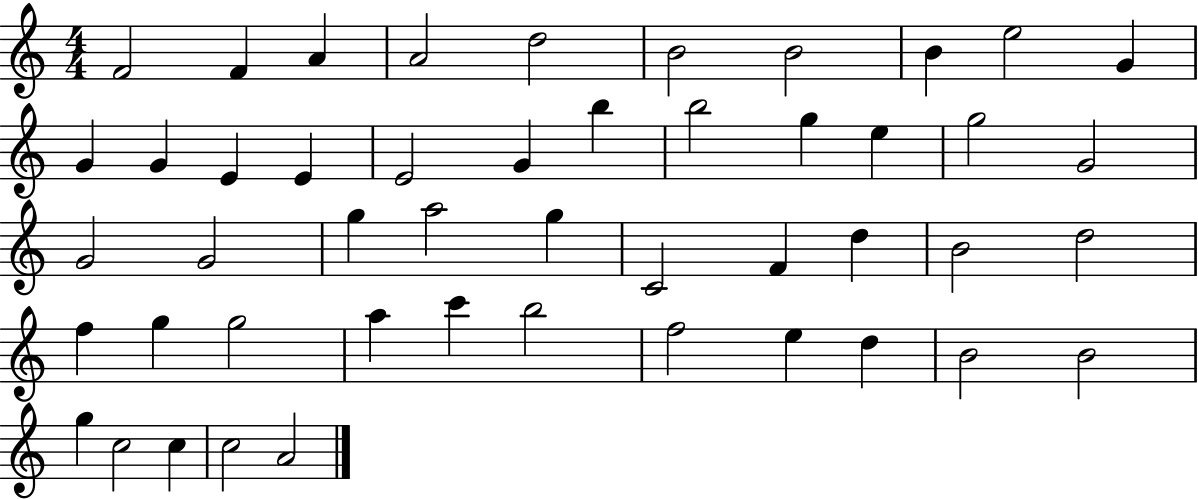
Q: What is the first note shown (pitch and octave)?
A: F4